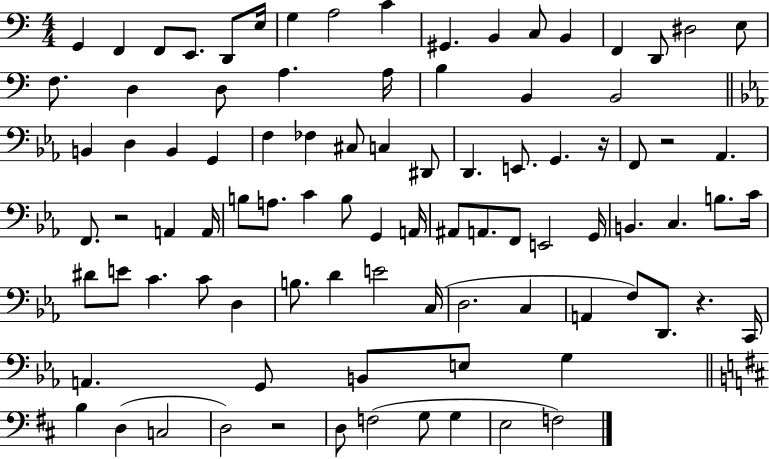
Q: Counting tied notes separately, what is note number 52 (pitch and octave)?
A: E2